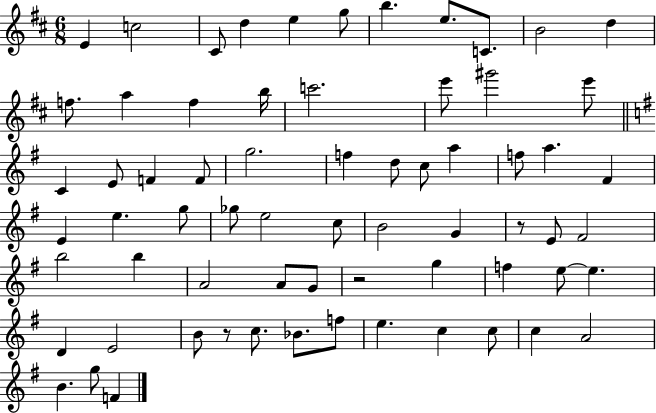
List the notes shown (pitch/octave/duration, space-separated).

E4/q C5/h C#4/e D5/q E5/q G5/e B5/q. E5/e. C4/e. B4/h D5/q F5/e. A5/q F5/q B5/s C6/h. E6/e G#6/h E6/e C4/q E4/e F4/q F4/e G5/h. F5/q D5/e C5/e A5/q F5/e A5/q. F#4/q E4/q E5/q. G5/e Gb5/e E5/h C5/e B4/h G4/q R/e E4/e F#4/h B5/h B5/q A4/h A4/e G4/e R/h G5/q F5/q E5/e E5/q. D4/q E4/h B4/e R/e C5/e. Bb4/e. F5/e E5/q. C5/q C5/e C5/q A4/h B4/q. G5/e F4/q